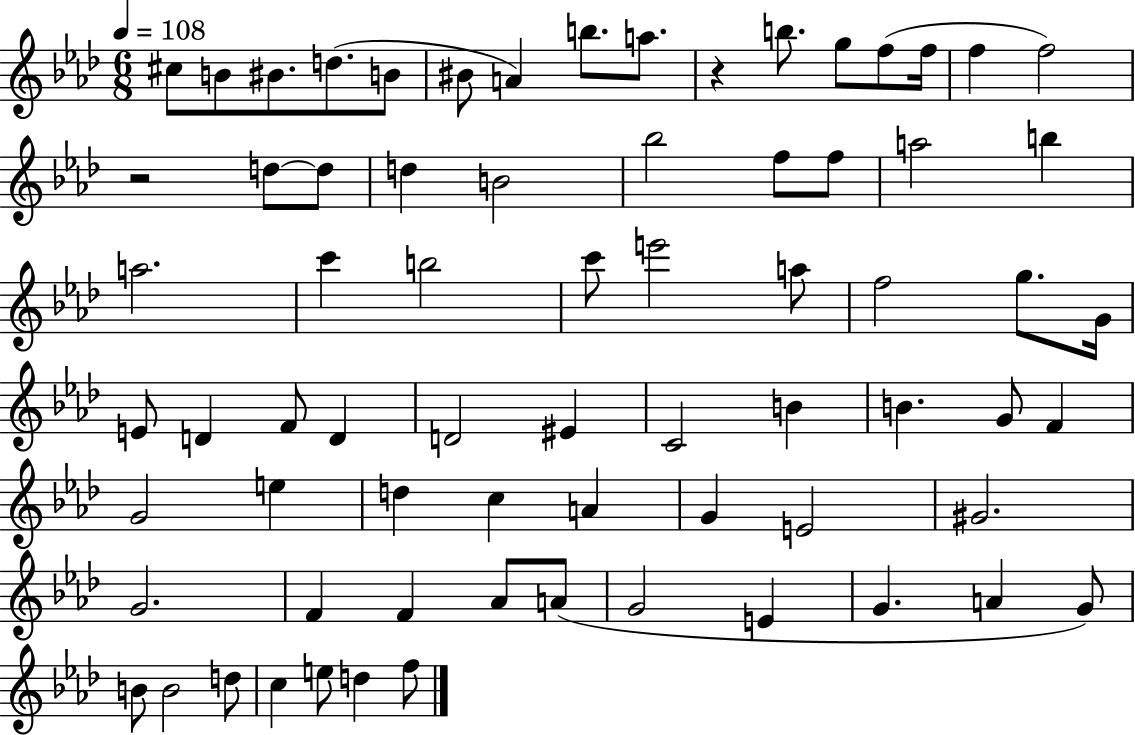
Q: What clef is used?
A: treble